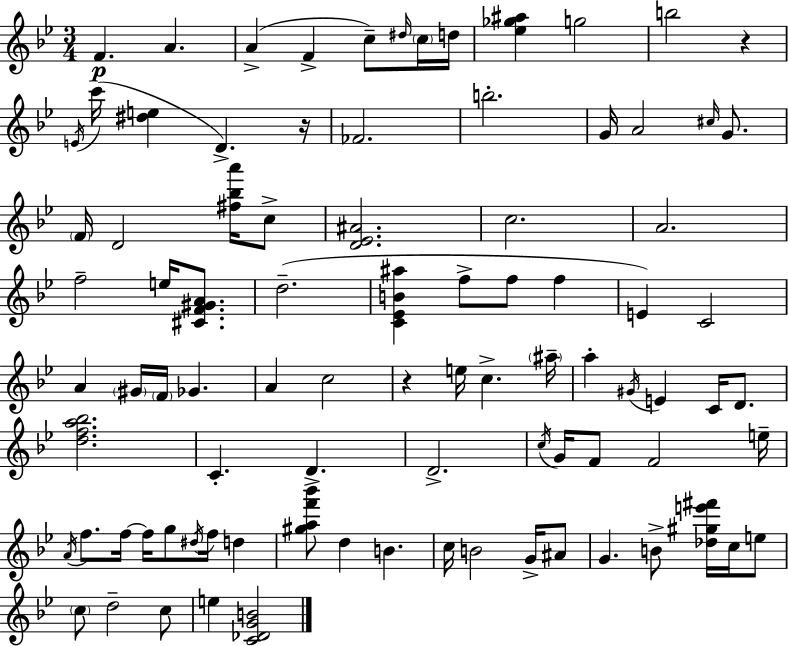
{
  \clef treble
  \numericTimeSignature
  \time 3/4
  \key g \minor
  f'4.\p a'4. | a'4->( f'4-> c''8--) \grace { dis''16 } \parenthesize c''16 d''16 | <ees'' ges'' ais''>4 g''2 | b''2 r4 | \break \acciaccatura { e'16 }( c'''16 <dis'' e''>4 d'4.->) r16 | fes'2. | b''2.-. | g'16 a'2 \grace { cis''16 } g'8. | \break \parenthesize f'16 d'2 <fis'' bes'' a'''>16 c''8-> | <d' ees' ais'>2. | c''2. | a'2. | \break f''2-- e''16 <cis' f' gis' a'>8. | d''2.--( | <c' ees' b' ais''>4 f''8-> f''8 f''4 | e'4) c'2 | \break a'4 \parenthesize gis'16 \parenthesize f'16 ges'4. | a'4 c''2 | r4 e''16 c''4.-> \parenthesize ais''16-- | a''4-. \acciaccatura { gis'16 } e'4 c'16 d'8. | \break <d'' f'' a'' bes''>2. | c'4.-. d'4.-> | d'2.-> | \acciaccatura { c''16 } g'16 f'8 f'2 e''16-- | \break \acciaccatura { a'16 } f''8. f''16~ f''16 g''8 \acciaccatura { dis''16 } f''16 d''4 | <gis'' a'' f''' bes'''>8 d''4 b'4. | c''16 b'2 g'16-> ais'8 | g'4. b'8-> <des'' gis'' e''' fis'''>16 c''16 e''8 | \break \parenthesize c''8 d''2-- c''8 | e''4 <c' des' g' b'>2 | \bar "|."
}